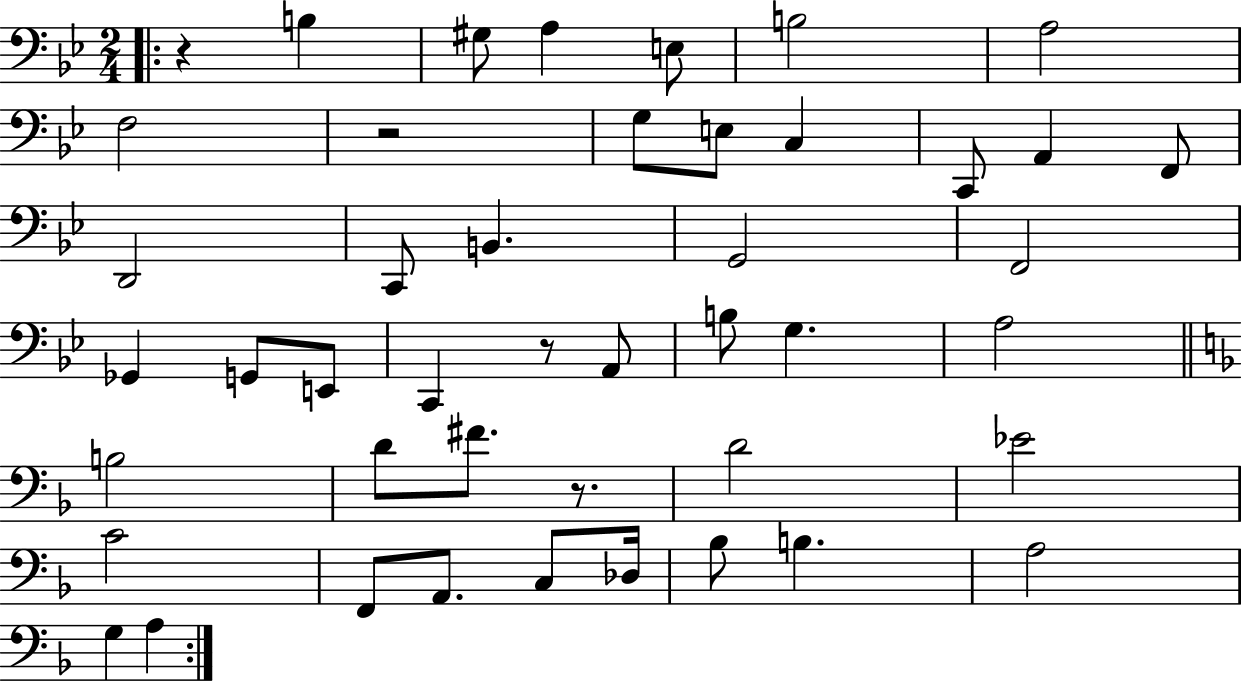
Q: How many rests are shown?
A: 4